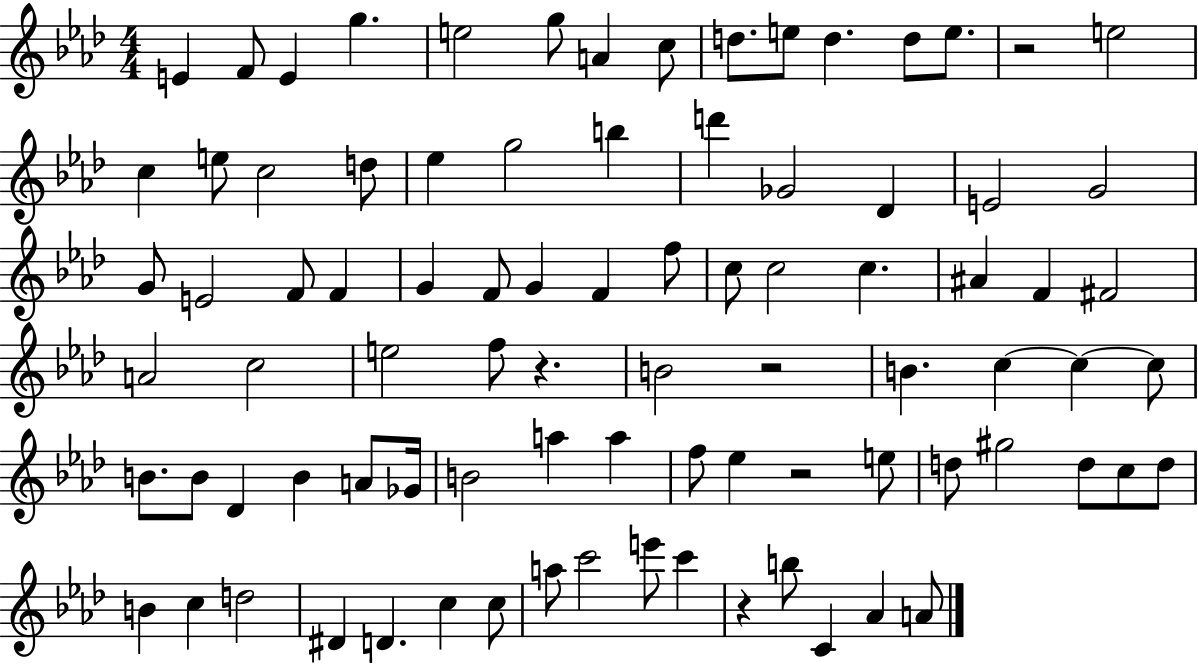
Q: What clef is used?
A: treble